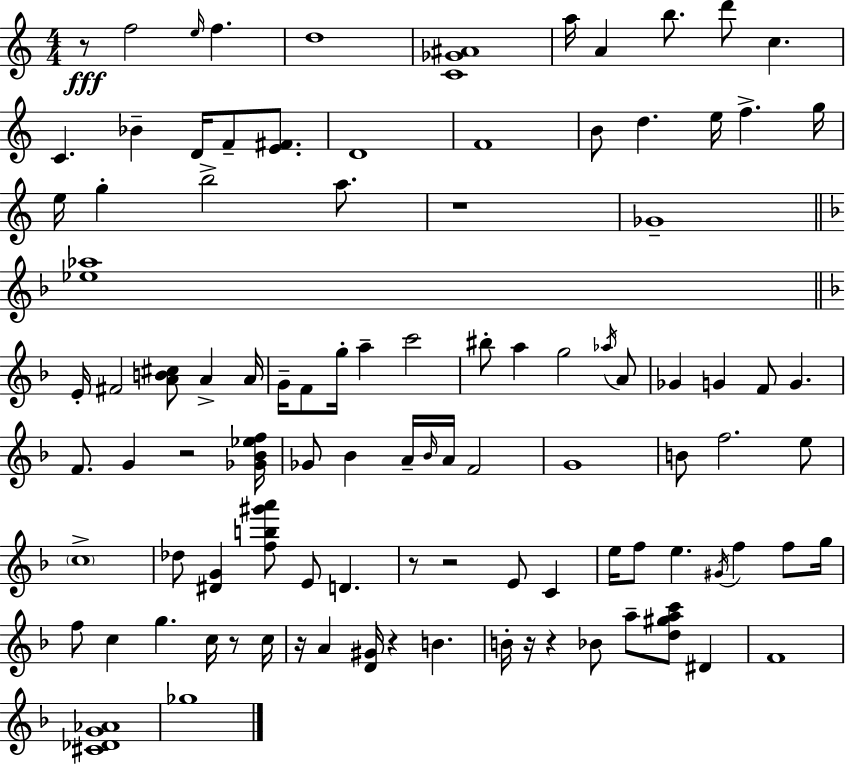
R/e F5/h {E5/s} F5/q. D5/w [C4,Gb4,A#4]/w A5/s A4/q B5/e. D6/e C5/q. C4/q. Bb4/q D4/s F4/e [E4,F#4]/e. D4/w F4/w B4/e D5/q. E5/s F5/q. G5/s E5/s G5/q B5/h A5/e. R/w Gb4/w [Eb5,Ab5]/w E4/s F#4/h [A4,B4,C#5]/e A4/q A4/s G4/s F4/e G5/s A5/q C6/h B#5/e A5/q G5/h {Ab5/s} A4/e Gb4/q G4/q F4/e G4/q. F4/e. G4/q R/h [Gb4,Bb4,Eb5,F5]/s Gb4/e Bb4/q A4/s {Bb4/s} A4/s F4/h G4/w B4/e F5/h. E5/e C5/w Db5/e [D#4,G4]/q [F5,B5,G#6,A6]/e E4/e D4/q. R/e R/h E4/e C4/q E5/s F5/e E5/q. {G#4/s} F5/q F5/e G5/s F5/e C5/q G5/q. C5/s R/e C5/s R/s A4/q [D4,G#4]/s R/q B4/q. B4/s R/s R/q Bb4/e A5/e [D5,G#5,A5,C6]/e D#4/q F4/w [C#4,Db4,G4,Ab4]/w Gb5/w